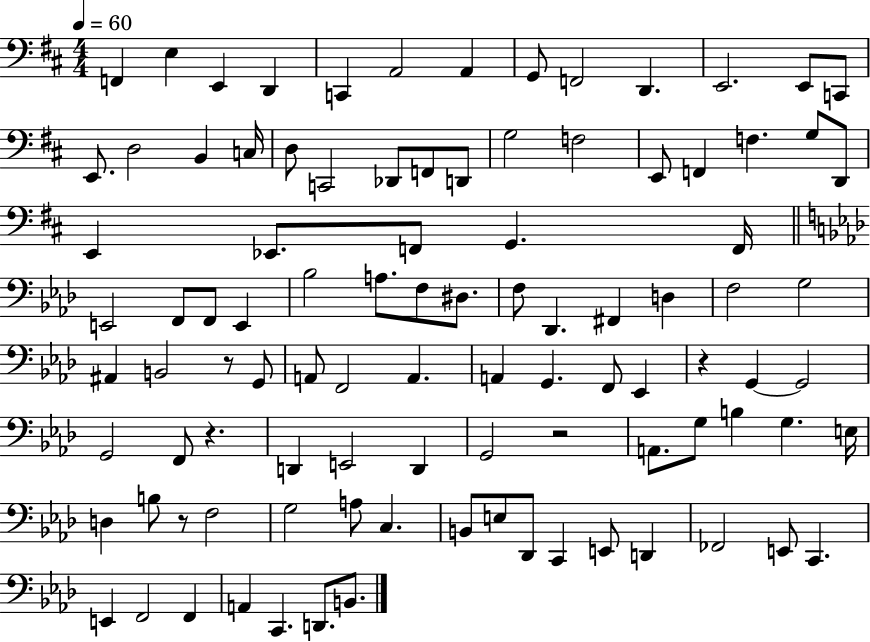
{
  \clef bass
  \numericTimeSignature
  \time 4/4
  \key d \major
  \tempo 4 = 60
  f,4 e4 e,4 d,4 | c,4 a,2 a,4 | g,8 f,2 d,4. | e,2. e,8 c,8 | \break e,8. d2 b,4 c16 | d8 c,2 des,8 f,8 d,8 | g2 f2 | e,8 f,4 f4. g8 d,8 | \break e,4 ees,8. f,8 g,4. f,16 | \bar "||" \break \key aes \major e,2 f,8 f,8 e,4 | bes2 a8. f8 dis8. | f8 des,4. fis,4 d4 | f2 g2 | \break ais,4 b,2 r8 g,8 | a,8 f,2 a,4. | a,4 g,4. f,8 ees,4 | r4 g,4~ g,2 | \break g,2 f,8 r4. | d,4 e,2 d,4 | g,2 r2 | a,8. g8 b4 g4. e16 | \break d4 b8 r8 f2 | g2 a8 c4. | b,8 e8 des,8 c,4 e,8 d,4 | fes,2 e,8 c,4. | \break e,4 f,2 f,4 | a,4 c,4. d,8. b,8. | \bar "|."
}